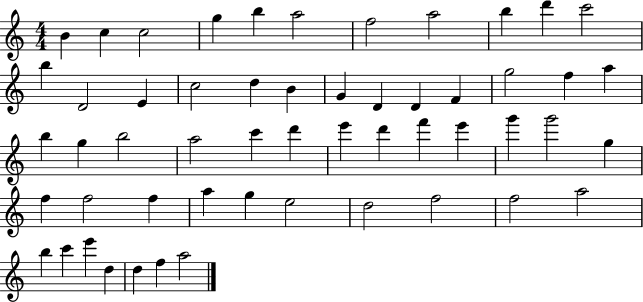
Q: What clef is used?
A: treble